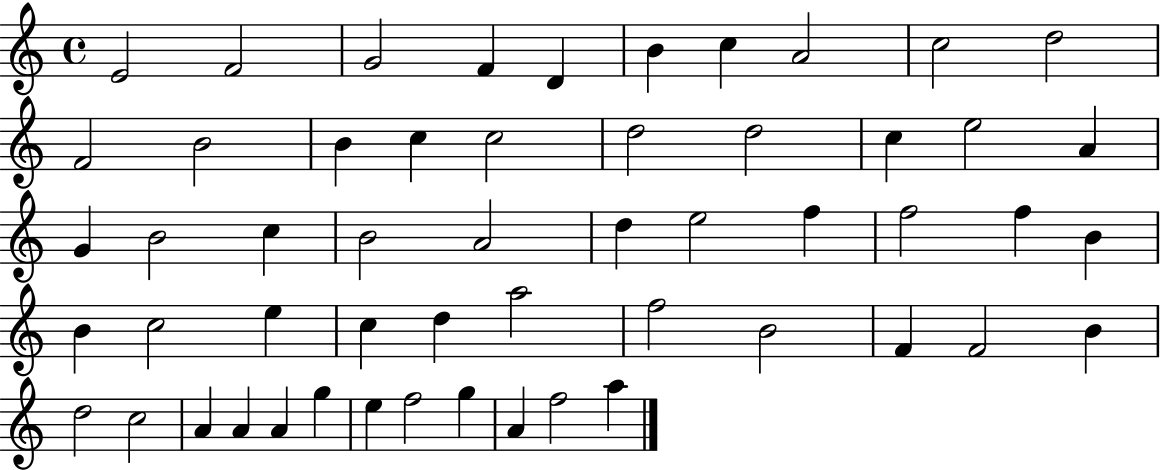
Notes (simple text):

E4/h F4/h G4/h F4/q D4/q B4/q C5/q A4/h C5/h D5/h F4/h B4/h B4/q C5/q C5/h D5/h D5/h C5/q E5/h A4/q G4/q B4/h C5/q B4/h A4/h D5/q E5/h F5/q F5/h F5/q B4/q B4/q C5/h E5/q C5/q D5/q A5/h F5/h B4/h F4/q F4/h B4/q D5/h C5/h A4/q A4/q A4/q G5/q E5/q F5/h G5/q A4/q F5/h A5/q